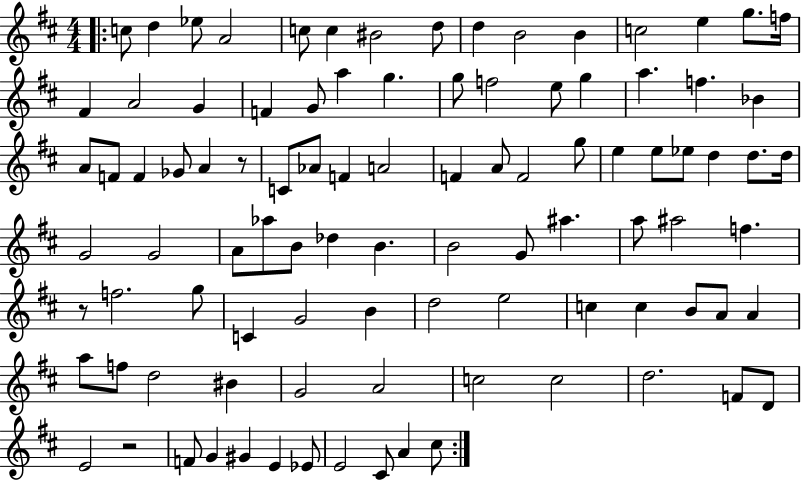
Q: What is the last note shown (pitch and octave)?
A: C#5